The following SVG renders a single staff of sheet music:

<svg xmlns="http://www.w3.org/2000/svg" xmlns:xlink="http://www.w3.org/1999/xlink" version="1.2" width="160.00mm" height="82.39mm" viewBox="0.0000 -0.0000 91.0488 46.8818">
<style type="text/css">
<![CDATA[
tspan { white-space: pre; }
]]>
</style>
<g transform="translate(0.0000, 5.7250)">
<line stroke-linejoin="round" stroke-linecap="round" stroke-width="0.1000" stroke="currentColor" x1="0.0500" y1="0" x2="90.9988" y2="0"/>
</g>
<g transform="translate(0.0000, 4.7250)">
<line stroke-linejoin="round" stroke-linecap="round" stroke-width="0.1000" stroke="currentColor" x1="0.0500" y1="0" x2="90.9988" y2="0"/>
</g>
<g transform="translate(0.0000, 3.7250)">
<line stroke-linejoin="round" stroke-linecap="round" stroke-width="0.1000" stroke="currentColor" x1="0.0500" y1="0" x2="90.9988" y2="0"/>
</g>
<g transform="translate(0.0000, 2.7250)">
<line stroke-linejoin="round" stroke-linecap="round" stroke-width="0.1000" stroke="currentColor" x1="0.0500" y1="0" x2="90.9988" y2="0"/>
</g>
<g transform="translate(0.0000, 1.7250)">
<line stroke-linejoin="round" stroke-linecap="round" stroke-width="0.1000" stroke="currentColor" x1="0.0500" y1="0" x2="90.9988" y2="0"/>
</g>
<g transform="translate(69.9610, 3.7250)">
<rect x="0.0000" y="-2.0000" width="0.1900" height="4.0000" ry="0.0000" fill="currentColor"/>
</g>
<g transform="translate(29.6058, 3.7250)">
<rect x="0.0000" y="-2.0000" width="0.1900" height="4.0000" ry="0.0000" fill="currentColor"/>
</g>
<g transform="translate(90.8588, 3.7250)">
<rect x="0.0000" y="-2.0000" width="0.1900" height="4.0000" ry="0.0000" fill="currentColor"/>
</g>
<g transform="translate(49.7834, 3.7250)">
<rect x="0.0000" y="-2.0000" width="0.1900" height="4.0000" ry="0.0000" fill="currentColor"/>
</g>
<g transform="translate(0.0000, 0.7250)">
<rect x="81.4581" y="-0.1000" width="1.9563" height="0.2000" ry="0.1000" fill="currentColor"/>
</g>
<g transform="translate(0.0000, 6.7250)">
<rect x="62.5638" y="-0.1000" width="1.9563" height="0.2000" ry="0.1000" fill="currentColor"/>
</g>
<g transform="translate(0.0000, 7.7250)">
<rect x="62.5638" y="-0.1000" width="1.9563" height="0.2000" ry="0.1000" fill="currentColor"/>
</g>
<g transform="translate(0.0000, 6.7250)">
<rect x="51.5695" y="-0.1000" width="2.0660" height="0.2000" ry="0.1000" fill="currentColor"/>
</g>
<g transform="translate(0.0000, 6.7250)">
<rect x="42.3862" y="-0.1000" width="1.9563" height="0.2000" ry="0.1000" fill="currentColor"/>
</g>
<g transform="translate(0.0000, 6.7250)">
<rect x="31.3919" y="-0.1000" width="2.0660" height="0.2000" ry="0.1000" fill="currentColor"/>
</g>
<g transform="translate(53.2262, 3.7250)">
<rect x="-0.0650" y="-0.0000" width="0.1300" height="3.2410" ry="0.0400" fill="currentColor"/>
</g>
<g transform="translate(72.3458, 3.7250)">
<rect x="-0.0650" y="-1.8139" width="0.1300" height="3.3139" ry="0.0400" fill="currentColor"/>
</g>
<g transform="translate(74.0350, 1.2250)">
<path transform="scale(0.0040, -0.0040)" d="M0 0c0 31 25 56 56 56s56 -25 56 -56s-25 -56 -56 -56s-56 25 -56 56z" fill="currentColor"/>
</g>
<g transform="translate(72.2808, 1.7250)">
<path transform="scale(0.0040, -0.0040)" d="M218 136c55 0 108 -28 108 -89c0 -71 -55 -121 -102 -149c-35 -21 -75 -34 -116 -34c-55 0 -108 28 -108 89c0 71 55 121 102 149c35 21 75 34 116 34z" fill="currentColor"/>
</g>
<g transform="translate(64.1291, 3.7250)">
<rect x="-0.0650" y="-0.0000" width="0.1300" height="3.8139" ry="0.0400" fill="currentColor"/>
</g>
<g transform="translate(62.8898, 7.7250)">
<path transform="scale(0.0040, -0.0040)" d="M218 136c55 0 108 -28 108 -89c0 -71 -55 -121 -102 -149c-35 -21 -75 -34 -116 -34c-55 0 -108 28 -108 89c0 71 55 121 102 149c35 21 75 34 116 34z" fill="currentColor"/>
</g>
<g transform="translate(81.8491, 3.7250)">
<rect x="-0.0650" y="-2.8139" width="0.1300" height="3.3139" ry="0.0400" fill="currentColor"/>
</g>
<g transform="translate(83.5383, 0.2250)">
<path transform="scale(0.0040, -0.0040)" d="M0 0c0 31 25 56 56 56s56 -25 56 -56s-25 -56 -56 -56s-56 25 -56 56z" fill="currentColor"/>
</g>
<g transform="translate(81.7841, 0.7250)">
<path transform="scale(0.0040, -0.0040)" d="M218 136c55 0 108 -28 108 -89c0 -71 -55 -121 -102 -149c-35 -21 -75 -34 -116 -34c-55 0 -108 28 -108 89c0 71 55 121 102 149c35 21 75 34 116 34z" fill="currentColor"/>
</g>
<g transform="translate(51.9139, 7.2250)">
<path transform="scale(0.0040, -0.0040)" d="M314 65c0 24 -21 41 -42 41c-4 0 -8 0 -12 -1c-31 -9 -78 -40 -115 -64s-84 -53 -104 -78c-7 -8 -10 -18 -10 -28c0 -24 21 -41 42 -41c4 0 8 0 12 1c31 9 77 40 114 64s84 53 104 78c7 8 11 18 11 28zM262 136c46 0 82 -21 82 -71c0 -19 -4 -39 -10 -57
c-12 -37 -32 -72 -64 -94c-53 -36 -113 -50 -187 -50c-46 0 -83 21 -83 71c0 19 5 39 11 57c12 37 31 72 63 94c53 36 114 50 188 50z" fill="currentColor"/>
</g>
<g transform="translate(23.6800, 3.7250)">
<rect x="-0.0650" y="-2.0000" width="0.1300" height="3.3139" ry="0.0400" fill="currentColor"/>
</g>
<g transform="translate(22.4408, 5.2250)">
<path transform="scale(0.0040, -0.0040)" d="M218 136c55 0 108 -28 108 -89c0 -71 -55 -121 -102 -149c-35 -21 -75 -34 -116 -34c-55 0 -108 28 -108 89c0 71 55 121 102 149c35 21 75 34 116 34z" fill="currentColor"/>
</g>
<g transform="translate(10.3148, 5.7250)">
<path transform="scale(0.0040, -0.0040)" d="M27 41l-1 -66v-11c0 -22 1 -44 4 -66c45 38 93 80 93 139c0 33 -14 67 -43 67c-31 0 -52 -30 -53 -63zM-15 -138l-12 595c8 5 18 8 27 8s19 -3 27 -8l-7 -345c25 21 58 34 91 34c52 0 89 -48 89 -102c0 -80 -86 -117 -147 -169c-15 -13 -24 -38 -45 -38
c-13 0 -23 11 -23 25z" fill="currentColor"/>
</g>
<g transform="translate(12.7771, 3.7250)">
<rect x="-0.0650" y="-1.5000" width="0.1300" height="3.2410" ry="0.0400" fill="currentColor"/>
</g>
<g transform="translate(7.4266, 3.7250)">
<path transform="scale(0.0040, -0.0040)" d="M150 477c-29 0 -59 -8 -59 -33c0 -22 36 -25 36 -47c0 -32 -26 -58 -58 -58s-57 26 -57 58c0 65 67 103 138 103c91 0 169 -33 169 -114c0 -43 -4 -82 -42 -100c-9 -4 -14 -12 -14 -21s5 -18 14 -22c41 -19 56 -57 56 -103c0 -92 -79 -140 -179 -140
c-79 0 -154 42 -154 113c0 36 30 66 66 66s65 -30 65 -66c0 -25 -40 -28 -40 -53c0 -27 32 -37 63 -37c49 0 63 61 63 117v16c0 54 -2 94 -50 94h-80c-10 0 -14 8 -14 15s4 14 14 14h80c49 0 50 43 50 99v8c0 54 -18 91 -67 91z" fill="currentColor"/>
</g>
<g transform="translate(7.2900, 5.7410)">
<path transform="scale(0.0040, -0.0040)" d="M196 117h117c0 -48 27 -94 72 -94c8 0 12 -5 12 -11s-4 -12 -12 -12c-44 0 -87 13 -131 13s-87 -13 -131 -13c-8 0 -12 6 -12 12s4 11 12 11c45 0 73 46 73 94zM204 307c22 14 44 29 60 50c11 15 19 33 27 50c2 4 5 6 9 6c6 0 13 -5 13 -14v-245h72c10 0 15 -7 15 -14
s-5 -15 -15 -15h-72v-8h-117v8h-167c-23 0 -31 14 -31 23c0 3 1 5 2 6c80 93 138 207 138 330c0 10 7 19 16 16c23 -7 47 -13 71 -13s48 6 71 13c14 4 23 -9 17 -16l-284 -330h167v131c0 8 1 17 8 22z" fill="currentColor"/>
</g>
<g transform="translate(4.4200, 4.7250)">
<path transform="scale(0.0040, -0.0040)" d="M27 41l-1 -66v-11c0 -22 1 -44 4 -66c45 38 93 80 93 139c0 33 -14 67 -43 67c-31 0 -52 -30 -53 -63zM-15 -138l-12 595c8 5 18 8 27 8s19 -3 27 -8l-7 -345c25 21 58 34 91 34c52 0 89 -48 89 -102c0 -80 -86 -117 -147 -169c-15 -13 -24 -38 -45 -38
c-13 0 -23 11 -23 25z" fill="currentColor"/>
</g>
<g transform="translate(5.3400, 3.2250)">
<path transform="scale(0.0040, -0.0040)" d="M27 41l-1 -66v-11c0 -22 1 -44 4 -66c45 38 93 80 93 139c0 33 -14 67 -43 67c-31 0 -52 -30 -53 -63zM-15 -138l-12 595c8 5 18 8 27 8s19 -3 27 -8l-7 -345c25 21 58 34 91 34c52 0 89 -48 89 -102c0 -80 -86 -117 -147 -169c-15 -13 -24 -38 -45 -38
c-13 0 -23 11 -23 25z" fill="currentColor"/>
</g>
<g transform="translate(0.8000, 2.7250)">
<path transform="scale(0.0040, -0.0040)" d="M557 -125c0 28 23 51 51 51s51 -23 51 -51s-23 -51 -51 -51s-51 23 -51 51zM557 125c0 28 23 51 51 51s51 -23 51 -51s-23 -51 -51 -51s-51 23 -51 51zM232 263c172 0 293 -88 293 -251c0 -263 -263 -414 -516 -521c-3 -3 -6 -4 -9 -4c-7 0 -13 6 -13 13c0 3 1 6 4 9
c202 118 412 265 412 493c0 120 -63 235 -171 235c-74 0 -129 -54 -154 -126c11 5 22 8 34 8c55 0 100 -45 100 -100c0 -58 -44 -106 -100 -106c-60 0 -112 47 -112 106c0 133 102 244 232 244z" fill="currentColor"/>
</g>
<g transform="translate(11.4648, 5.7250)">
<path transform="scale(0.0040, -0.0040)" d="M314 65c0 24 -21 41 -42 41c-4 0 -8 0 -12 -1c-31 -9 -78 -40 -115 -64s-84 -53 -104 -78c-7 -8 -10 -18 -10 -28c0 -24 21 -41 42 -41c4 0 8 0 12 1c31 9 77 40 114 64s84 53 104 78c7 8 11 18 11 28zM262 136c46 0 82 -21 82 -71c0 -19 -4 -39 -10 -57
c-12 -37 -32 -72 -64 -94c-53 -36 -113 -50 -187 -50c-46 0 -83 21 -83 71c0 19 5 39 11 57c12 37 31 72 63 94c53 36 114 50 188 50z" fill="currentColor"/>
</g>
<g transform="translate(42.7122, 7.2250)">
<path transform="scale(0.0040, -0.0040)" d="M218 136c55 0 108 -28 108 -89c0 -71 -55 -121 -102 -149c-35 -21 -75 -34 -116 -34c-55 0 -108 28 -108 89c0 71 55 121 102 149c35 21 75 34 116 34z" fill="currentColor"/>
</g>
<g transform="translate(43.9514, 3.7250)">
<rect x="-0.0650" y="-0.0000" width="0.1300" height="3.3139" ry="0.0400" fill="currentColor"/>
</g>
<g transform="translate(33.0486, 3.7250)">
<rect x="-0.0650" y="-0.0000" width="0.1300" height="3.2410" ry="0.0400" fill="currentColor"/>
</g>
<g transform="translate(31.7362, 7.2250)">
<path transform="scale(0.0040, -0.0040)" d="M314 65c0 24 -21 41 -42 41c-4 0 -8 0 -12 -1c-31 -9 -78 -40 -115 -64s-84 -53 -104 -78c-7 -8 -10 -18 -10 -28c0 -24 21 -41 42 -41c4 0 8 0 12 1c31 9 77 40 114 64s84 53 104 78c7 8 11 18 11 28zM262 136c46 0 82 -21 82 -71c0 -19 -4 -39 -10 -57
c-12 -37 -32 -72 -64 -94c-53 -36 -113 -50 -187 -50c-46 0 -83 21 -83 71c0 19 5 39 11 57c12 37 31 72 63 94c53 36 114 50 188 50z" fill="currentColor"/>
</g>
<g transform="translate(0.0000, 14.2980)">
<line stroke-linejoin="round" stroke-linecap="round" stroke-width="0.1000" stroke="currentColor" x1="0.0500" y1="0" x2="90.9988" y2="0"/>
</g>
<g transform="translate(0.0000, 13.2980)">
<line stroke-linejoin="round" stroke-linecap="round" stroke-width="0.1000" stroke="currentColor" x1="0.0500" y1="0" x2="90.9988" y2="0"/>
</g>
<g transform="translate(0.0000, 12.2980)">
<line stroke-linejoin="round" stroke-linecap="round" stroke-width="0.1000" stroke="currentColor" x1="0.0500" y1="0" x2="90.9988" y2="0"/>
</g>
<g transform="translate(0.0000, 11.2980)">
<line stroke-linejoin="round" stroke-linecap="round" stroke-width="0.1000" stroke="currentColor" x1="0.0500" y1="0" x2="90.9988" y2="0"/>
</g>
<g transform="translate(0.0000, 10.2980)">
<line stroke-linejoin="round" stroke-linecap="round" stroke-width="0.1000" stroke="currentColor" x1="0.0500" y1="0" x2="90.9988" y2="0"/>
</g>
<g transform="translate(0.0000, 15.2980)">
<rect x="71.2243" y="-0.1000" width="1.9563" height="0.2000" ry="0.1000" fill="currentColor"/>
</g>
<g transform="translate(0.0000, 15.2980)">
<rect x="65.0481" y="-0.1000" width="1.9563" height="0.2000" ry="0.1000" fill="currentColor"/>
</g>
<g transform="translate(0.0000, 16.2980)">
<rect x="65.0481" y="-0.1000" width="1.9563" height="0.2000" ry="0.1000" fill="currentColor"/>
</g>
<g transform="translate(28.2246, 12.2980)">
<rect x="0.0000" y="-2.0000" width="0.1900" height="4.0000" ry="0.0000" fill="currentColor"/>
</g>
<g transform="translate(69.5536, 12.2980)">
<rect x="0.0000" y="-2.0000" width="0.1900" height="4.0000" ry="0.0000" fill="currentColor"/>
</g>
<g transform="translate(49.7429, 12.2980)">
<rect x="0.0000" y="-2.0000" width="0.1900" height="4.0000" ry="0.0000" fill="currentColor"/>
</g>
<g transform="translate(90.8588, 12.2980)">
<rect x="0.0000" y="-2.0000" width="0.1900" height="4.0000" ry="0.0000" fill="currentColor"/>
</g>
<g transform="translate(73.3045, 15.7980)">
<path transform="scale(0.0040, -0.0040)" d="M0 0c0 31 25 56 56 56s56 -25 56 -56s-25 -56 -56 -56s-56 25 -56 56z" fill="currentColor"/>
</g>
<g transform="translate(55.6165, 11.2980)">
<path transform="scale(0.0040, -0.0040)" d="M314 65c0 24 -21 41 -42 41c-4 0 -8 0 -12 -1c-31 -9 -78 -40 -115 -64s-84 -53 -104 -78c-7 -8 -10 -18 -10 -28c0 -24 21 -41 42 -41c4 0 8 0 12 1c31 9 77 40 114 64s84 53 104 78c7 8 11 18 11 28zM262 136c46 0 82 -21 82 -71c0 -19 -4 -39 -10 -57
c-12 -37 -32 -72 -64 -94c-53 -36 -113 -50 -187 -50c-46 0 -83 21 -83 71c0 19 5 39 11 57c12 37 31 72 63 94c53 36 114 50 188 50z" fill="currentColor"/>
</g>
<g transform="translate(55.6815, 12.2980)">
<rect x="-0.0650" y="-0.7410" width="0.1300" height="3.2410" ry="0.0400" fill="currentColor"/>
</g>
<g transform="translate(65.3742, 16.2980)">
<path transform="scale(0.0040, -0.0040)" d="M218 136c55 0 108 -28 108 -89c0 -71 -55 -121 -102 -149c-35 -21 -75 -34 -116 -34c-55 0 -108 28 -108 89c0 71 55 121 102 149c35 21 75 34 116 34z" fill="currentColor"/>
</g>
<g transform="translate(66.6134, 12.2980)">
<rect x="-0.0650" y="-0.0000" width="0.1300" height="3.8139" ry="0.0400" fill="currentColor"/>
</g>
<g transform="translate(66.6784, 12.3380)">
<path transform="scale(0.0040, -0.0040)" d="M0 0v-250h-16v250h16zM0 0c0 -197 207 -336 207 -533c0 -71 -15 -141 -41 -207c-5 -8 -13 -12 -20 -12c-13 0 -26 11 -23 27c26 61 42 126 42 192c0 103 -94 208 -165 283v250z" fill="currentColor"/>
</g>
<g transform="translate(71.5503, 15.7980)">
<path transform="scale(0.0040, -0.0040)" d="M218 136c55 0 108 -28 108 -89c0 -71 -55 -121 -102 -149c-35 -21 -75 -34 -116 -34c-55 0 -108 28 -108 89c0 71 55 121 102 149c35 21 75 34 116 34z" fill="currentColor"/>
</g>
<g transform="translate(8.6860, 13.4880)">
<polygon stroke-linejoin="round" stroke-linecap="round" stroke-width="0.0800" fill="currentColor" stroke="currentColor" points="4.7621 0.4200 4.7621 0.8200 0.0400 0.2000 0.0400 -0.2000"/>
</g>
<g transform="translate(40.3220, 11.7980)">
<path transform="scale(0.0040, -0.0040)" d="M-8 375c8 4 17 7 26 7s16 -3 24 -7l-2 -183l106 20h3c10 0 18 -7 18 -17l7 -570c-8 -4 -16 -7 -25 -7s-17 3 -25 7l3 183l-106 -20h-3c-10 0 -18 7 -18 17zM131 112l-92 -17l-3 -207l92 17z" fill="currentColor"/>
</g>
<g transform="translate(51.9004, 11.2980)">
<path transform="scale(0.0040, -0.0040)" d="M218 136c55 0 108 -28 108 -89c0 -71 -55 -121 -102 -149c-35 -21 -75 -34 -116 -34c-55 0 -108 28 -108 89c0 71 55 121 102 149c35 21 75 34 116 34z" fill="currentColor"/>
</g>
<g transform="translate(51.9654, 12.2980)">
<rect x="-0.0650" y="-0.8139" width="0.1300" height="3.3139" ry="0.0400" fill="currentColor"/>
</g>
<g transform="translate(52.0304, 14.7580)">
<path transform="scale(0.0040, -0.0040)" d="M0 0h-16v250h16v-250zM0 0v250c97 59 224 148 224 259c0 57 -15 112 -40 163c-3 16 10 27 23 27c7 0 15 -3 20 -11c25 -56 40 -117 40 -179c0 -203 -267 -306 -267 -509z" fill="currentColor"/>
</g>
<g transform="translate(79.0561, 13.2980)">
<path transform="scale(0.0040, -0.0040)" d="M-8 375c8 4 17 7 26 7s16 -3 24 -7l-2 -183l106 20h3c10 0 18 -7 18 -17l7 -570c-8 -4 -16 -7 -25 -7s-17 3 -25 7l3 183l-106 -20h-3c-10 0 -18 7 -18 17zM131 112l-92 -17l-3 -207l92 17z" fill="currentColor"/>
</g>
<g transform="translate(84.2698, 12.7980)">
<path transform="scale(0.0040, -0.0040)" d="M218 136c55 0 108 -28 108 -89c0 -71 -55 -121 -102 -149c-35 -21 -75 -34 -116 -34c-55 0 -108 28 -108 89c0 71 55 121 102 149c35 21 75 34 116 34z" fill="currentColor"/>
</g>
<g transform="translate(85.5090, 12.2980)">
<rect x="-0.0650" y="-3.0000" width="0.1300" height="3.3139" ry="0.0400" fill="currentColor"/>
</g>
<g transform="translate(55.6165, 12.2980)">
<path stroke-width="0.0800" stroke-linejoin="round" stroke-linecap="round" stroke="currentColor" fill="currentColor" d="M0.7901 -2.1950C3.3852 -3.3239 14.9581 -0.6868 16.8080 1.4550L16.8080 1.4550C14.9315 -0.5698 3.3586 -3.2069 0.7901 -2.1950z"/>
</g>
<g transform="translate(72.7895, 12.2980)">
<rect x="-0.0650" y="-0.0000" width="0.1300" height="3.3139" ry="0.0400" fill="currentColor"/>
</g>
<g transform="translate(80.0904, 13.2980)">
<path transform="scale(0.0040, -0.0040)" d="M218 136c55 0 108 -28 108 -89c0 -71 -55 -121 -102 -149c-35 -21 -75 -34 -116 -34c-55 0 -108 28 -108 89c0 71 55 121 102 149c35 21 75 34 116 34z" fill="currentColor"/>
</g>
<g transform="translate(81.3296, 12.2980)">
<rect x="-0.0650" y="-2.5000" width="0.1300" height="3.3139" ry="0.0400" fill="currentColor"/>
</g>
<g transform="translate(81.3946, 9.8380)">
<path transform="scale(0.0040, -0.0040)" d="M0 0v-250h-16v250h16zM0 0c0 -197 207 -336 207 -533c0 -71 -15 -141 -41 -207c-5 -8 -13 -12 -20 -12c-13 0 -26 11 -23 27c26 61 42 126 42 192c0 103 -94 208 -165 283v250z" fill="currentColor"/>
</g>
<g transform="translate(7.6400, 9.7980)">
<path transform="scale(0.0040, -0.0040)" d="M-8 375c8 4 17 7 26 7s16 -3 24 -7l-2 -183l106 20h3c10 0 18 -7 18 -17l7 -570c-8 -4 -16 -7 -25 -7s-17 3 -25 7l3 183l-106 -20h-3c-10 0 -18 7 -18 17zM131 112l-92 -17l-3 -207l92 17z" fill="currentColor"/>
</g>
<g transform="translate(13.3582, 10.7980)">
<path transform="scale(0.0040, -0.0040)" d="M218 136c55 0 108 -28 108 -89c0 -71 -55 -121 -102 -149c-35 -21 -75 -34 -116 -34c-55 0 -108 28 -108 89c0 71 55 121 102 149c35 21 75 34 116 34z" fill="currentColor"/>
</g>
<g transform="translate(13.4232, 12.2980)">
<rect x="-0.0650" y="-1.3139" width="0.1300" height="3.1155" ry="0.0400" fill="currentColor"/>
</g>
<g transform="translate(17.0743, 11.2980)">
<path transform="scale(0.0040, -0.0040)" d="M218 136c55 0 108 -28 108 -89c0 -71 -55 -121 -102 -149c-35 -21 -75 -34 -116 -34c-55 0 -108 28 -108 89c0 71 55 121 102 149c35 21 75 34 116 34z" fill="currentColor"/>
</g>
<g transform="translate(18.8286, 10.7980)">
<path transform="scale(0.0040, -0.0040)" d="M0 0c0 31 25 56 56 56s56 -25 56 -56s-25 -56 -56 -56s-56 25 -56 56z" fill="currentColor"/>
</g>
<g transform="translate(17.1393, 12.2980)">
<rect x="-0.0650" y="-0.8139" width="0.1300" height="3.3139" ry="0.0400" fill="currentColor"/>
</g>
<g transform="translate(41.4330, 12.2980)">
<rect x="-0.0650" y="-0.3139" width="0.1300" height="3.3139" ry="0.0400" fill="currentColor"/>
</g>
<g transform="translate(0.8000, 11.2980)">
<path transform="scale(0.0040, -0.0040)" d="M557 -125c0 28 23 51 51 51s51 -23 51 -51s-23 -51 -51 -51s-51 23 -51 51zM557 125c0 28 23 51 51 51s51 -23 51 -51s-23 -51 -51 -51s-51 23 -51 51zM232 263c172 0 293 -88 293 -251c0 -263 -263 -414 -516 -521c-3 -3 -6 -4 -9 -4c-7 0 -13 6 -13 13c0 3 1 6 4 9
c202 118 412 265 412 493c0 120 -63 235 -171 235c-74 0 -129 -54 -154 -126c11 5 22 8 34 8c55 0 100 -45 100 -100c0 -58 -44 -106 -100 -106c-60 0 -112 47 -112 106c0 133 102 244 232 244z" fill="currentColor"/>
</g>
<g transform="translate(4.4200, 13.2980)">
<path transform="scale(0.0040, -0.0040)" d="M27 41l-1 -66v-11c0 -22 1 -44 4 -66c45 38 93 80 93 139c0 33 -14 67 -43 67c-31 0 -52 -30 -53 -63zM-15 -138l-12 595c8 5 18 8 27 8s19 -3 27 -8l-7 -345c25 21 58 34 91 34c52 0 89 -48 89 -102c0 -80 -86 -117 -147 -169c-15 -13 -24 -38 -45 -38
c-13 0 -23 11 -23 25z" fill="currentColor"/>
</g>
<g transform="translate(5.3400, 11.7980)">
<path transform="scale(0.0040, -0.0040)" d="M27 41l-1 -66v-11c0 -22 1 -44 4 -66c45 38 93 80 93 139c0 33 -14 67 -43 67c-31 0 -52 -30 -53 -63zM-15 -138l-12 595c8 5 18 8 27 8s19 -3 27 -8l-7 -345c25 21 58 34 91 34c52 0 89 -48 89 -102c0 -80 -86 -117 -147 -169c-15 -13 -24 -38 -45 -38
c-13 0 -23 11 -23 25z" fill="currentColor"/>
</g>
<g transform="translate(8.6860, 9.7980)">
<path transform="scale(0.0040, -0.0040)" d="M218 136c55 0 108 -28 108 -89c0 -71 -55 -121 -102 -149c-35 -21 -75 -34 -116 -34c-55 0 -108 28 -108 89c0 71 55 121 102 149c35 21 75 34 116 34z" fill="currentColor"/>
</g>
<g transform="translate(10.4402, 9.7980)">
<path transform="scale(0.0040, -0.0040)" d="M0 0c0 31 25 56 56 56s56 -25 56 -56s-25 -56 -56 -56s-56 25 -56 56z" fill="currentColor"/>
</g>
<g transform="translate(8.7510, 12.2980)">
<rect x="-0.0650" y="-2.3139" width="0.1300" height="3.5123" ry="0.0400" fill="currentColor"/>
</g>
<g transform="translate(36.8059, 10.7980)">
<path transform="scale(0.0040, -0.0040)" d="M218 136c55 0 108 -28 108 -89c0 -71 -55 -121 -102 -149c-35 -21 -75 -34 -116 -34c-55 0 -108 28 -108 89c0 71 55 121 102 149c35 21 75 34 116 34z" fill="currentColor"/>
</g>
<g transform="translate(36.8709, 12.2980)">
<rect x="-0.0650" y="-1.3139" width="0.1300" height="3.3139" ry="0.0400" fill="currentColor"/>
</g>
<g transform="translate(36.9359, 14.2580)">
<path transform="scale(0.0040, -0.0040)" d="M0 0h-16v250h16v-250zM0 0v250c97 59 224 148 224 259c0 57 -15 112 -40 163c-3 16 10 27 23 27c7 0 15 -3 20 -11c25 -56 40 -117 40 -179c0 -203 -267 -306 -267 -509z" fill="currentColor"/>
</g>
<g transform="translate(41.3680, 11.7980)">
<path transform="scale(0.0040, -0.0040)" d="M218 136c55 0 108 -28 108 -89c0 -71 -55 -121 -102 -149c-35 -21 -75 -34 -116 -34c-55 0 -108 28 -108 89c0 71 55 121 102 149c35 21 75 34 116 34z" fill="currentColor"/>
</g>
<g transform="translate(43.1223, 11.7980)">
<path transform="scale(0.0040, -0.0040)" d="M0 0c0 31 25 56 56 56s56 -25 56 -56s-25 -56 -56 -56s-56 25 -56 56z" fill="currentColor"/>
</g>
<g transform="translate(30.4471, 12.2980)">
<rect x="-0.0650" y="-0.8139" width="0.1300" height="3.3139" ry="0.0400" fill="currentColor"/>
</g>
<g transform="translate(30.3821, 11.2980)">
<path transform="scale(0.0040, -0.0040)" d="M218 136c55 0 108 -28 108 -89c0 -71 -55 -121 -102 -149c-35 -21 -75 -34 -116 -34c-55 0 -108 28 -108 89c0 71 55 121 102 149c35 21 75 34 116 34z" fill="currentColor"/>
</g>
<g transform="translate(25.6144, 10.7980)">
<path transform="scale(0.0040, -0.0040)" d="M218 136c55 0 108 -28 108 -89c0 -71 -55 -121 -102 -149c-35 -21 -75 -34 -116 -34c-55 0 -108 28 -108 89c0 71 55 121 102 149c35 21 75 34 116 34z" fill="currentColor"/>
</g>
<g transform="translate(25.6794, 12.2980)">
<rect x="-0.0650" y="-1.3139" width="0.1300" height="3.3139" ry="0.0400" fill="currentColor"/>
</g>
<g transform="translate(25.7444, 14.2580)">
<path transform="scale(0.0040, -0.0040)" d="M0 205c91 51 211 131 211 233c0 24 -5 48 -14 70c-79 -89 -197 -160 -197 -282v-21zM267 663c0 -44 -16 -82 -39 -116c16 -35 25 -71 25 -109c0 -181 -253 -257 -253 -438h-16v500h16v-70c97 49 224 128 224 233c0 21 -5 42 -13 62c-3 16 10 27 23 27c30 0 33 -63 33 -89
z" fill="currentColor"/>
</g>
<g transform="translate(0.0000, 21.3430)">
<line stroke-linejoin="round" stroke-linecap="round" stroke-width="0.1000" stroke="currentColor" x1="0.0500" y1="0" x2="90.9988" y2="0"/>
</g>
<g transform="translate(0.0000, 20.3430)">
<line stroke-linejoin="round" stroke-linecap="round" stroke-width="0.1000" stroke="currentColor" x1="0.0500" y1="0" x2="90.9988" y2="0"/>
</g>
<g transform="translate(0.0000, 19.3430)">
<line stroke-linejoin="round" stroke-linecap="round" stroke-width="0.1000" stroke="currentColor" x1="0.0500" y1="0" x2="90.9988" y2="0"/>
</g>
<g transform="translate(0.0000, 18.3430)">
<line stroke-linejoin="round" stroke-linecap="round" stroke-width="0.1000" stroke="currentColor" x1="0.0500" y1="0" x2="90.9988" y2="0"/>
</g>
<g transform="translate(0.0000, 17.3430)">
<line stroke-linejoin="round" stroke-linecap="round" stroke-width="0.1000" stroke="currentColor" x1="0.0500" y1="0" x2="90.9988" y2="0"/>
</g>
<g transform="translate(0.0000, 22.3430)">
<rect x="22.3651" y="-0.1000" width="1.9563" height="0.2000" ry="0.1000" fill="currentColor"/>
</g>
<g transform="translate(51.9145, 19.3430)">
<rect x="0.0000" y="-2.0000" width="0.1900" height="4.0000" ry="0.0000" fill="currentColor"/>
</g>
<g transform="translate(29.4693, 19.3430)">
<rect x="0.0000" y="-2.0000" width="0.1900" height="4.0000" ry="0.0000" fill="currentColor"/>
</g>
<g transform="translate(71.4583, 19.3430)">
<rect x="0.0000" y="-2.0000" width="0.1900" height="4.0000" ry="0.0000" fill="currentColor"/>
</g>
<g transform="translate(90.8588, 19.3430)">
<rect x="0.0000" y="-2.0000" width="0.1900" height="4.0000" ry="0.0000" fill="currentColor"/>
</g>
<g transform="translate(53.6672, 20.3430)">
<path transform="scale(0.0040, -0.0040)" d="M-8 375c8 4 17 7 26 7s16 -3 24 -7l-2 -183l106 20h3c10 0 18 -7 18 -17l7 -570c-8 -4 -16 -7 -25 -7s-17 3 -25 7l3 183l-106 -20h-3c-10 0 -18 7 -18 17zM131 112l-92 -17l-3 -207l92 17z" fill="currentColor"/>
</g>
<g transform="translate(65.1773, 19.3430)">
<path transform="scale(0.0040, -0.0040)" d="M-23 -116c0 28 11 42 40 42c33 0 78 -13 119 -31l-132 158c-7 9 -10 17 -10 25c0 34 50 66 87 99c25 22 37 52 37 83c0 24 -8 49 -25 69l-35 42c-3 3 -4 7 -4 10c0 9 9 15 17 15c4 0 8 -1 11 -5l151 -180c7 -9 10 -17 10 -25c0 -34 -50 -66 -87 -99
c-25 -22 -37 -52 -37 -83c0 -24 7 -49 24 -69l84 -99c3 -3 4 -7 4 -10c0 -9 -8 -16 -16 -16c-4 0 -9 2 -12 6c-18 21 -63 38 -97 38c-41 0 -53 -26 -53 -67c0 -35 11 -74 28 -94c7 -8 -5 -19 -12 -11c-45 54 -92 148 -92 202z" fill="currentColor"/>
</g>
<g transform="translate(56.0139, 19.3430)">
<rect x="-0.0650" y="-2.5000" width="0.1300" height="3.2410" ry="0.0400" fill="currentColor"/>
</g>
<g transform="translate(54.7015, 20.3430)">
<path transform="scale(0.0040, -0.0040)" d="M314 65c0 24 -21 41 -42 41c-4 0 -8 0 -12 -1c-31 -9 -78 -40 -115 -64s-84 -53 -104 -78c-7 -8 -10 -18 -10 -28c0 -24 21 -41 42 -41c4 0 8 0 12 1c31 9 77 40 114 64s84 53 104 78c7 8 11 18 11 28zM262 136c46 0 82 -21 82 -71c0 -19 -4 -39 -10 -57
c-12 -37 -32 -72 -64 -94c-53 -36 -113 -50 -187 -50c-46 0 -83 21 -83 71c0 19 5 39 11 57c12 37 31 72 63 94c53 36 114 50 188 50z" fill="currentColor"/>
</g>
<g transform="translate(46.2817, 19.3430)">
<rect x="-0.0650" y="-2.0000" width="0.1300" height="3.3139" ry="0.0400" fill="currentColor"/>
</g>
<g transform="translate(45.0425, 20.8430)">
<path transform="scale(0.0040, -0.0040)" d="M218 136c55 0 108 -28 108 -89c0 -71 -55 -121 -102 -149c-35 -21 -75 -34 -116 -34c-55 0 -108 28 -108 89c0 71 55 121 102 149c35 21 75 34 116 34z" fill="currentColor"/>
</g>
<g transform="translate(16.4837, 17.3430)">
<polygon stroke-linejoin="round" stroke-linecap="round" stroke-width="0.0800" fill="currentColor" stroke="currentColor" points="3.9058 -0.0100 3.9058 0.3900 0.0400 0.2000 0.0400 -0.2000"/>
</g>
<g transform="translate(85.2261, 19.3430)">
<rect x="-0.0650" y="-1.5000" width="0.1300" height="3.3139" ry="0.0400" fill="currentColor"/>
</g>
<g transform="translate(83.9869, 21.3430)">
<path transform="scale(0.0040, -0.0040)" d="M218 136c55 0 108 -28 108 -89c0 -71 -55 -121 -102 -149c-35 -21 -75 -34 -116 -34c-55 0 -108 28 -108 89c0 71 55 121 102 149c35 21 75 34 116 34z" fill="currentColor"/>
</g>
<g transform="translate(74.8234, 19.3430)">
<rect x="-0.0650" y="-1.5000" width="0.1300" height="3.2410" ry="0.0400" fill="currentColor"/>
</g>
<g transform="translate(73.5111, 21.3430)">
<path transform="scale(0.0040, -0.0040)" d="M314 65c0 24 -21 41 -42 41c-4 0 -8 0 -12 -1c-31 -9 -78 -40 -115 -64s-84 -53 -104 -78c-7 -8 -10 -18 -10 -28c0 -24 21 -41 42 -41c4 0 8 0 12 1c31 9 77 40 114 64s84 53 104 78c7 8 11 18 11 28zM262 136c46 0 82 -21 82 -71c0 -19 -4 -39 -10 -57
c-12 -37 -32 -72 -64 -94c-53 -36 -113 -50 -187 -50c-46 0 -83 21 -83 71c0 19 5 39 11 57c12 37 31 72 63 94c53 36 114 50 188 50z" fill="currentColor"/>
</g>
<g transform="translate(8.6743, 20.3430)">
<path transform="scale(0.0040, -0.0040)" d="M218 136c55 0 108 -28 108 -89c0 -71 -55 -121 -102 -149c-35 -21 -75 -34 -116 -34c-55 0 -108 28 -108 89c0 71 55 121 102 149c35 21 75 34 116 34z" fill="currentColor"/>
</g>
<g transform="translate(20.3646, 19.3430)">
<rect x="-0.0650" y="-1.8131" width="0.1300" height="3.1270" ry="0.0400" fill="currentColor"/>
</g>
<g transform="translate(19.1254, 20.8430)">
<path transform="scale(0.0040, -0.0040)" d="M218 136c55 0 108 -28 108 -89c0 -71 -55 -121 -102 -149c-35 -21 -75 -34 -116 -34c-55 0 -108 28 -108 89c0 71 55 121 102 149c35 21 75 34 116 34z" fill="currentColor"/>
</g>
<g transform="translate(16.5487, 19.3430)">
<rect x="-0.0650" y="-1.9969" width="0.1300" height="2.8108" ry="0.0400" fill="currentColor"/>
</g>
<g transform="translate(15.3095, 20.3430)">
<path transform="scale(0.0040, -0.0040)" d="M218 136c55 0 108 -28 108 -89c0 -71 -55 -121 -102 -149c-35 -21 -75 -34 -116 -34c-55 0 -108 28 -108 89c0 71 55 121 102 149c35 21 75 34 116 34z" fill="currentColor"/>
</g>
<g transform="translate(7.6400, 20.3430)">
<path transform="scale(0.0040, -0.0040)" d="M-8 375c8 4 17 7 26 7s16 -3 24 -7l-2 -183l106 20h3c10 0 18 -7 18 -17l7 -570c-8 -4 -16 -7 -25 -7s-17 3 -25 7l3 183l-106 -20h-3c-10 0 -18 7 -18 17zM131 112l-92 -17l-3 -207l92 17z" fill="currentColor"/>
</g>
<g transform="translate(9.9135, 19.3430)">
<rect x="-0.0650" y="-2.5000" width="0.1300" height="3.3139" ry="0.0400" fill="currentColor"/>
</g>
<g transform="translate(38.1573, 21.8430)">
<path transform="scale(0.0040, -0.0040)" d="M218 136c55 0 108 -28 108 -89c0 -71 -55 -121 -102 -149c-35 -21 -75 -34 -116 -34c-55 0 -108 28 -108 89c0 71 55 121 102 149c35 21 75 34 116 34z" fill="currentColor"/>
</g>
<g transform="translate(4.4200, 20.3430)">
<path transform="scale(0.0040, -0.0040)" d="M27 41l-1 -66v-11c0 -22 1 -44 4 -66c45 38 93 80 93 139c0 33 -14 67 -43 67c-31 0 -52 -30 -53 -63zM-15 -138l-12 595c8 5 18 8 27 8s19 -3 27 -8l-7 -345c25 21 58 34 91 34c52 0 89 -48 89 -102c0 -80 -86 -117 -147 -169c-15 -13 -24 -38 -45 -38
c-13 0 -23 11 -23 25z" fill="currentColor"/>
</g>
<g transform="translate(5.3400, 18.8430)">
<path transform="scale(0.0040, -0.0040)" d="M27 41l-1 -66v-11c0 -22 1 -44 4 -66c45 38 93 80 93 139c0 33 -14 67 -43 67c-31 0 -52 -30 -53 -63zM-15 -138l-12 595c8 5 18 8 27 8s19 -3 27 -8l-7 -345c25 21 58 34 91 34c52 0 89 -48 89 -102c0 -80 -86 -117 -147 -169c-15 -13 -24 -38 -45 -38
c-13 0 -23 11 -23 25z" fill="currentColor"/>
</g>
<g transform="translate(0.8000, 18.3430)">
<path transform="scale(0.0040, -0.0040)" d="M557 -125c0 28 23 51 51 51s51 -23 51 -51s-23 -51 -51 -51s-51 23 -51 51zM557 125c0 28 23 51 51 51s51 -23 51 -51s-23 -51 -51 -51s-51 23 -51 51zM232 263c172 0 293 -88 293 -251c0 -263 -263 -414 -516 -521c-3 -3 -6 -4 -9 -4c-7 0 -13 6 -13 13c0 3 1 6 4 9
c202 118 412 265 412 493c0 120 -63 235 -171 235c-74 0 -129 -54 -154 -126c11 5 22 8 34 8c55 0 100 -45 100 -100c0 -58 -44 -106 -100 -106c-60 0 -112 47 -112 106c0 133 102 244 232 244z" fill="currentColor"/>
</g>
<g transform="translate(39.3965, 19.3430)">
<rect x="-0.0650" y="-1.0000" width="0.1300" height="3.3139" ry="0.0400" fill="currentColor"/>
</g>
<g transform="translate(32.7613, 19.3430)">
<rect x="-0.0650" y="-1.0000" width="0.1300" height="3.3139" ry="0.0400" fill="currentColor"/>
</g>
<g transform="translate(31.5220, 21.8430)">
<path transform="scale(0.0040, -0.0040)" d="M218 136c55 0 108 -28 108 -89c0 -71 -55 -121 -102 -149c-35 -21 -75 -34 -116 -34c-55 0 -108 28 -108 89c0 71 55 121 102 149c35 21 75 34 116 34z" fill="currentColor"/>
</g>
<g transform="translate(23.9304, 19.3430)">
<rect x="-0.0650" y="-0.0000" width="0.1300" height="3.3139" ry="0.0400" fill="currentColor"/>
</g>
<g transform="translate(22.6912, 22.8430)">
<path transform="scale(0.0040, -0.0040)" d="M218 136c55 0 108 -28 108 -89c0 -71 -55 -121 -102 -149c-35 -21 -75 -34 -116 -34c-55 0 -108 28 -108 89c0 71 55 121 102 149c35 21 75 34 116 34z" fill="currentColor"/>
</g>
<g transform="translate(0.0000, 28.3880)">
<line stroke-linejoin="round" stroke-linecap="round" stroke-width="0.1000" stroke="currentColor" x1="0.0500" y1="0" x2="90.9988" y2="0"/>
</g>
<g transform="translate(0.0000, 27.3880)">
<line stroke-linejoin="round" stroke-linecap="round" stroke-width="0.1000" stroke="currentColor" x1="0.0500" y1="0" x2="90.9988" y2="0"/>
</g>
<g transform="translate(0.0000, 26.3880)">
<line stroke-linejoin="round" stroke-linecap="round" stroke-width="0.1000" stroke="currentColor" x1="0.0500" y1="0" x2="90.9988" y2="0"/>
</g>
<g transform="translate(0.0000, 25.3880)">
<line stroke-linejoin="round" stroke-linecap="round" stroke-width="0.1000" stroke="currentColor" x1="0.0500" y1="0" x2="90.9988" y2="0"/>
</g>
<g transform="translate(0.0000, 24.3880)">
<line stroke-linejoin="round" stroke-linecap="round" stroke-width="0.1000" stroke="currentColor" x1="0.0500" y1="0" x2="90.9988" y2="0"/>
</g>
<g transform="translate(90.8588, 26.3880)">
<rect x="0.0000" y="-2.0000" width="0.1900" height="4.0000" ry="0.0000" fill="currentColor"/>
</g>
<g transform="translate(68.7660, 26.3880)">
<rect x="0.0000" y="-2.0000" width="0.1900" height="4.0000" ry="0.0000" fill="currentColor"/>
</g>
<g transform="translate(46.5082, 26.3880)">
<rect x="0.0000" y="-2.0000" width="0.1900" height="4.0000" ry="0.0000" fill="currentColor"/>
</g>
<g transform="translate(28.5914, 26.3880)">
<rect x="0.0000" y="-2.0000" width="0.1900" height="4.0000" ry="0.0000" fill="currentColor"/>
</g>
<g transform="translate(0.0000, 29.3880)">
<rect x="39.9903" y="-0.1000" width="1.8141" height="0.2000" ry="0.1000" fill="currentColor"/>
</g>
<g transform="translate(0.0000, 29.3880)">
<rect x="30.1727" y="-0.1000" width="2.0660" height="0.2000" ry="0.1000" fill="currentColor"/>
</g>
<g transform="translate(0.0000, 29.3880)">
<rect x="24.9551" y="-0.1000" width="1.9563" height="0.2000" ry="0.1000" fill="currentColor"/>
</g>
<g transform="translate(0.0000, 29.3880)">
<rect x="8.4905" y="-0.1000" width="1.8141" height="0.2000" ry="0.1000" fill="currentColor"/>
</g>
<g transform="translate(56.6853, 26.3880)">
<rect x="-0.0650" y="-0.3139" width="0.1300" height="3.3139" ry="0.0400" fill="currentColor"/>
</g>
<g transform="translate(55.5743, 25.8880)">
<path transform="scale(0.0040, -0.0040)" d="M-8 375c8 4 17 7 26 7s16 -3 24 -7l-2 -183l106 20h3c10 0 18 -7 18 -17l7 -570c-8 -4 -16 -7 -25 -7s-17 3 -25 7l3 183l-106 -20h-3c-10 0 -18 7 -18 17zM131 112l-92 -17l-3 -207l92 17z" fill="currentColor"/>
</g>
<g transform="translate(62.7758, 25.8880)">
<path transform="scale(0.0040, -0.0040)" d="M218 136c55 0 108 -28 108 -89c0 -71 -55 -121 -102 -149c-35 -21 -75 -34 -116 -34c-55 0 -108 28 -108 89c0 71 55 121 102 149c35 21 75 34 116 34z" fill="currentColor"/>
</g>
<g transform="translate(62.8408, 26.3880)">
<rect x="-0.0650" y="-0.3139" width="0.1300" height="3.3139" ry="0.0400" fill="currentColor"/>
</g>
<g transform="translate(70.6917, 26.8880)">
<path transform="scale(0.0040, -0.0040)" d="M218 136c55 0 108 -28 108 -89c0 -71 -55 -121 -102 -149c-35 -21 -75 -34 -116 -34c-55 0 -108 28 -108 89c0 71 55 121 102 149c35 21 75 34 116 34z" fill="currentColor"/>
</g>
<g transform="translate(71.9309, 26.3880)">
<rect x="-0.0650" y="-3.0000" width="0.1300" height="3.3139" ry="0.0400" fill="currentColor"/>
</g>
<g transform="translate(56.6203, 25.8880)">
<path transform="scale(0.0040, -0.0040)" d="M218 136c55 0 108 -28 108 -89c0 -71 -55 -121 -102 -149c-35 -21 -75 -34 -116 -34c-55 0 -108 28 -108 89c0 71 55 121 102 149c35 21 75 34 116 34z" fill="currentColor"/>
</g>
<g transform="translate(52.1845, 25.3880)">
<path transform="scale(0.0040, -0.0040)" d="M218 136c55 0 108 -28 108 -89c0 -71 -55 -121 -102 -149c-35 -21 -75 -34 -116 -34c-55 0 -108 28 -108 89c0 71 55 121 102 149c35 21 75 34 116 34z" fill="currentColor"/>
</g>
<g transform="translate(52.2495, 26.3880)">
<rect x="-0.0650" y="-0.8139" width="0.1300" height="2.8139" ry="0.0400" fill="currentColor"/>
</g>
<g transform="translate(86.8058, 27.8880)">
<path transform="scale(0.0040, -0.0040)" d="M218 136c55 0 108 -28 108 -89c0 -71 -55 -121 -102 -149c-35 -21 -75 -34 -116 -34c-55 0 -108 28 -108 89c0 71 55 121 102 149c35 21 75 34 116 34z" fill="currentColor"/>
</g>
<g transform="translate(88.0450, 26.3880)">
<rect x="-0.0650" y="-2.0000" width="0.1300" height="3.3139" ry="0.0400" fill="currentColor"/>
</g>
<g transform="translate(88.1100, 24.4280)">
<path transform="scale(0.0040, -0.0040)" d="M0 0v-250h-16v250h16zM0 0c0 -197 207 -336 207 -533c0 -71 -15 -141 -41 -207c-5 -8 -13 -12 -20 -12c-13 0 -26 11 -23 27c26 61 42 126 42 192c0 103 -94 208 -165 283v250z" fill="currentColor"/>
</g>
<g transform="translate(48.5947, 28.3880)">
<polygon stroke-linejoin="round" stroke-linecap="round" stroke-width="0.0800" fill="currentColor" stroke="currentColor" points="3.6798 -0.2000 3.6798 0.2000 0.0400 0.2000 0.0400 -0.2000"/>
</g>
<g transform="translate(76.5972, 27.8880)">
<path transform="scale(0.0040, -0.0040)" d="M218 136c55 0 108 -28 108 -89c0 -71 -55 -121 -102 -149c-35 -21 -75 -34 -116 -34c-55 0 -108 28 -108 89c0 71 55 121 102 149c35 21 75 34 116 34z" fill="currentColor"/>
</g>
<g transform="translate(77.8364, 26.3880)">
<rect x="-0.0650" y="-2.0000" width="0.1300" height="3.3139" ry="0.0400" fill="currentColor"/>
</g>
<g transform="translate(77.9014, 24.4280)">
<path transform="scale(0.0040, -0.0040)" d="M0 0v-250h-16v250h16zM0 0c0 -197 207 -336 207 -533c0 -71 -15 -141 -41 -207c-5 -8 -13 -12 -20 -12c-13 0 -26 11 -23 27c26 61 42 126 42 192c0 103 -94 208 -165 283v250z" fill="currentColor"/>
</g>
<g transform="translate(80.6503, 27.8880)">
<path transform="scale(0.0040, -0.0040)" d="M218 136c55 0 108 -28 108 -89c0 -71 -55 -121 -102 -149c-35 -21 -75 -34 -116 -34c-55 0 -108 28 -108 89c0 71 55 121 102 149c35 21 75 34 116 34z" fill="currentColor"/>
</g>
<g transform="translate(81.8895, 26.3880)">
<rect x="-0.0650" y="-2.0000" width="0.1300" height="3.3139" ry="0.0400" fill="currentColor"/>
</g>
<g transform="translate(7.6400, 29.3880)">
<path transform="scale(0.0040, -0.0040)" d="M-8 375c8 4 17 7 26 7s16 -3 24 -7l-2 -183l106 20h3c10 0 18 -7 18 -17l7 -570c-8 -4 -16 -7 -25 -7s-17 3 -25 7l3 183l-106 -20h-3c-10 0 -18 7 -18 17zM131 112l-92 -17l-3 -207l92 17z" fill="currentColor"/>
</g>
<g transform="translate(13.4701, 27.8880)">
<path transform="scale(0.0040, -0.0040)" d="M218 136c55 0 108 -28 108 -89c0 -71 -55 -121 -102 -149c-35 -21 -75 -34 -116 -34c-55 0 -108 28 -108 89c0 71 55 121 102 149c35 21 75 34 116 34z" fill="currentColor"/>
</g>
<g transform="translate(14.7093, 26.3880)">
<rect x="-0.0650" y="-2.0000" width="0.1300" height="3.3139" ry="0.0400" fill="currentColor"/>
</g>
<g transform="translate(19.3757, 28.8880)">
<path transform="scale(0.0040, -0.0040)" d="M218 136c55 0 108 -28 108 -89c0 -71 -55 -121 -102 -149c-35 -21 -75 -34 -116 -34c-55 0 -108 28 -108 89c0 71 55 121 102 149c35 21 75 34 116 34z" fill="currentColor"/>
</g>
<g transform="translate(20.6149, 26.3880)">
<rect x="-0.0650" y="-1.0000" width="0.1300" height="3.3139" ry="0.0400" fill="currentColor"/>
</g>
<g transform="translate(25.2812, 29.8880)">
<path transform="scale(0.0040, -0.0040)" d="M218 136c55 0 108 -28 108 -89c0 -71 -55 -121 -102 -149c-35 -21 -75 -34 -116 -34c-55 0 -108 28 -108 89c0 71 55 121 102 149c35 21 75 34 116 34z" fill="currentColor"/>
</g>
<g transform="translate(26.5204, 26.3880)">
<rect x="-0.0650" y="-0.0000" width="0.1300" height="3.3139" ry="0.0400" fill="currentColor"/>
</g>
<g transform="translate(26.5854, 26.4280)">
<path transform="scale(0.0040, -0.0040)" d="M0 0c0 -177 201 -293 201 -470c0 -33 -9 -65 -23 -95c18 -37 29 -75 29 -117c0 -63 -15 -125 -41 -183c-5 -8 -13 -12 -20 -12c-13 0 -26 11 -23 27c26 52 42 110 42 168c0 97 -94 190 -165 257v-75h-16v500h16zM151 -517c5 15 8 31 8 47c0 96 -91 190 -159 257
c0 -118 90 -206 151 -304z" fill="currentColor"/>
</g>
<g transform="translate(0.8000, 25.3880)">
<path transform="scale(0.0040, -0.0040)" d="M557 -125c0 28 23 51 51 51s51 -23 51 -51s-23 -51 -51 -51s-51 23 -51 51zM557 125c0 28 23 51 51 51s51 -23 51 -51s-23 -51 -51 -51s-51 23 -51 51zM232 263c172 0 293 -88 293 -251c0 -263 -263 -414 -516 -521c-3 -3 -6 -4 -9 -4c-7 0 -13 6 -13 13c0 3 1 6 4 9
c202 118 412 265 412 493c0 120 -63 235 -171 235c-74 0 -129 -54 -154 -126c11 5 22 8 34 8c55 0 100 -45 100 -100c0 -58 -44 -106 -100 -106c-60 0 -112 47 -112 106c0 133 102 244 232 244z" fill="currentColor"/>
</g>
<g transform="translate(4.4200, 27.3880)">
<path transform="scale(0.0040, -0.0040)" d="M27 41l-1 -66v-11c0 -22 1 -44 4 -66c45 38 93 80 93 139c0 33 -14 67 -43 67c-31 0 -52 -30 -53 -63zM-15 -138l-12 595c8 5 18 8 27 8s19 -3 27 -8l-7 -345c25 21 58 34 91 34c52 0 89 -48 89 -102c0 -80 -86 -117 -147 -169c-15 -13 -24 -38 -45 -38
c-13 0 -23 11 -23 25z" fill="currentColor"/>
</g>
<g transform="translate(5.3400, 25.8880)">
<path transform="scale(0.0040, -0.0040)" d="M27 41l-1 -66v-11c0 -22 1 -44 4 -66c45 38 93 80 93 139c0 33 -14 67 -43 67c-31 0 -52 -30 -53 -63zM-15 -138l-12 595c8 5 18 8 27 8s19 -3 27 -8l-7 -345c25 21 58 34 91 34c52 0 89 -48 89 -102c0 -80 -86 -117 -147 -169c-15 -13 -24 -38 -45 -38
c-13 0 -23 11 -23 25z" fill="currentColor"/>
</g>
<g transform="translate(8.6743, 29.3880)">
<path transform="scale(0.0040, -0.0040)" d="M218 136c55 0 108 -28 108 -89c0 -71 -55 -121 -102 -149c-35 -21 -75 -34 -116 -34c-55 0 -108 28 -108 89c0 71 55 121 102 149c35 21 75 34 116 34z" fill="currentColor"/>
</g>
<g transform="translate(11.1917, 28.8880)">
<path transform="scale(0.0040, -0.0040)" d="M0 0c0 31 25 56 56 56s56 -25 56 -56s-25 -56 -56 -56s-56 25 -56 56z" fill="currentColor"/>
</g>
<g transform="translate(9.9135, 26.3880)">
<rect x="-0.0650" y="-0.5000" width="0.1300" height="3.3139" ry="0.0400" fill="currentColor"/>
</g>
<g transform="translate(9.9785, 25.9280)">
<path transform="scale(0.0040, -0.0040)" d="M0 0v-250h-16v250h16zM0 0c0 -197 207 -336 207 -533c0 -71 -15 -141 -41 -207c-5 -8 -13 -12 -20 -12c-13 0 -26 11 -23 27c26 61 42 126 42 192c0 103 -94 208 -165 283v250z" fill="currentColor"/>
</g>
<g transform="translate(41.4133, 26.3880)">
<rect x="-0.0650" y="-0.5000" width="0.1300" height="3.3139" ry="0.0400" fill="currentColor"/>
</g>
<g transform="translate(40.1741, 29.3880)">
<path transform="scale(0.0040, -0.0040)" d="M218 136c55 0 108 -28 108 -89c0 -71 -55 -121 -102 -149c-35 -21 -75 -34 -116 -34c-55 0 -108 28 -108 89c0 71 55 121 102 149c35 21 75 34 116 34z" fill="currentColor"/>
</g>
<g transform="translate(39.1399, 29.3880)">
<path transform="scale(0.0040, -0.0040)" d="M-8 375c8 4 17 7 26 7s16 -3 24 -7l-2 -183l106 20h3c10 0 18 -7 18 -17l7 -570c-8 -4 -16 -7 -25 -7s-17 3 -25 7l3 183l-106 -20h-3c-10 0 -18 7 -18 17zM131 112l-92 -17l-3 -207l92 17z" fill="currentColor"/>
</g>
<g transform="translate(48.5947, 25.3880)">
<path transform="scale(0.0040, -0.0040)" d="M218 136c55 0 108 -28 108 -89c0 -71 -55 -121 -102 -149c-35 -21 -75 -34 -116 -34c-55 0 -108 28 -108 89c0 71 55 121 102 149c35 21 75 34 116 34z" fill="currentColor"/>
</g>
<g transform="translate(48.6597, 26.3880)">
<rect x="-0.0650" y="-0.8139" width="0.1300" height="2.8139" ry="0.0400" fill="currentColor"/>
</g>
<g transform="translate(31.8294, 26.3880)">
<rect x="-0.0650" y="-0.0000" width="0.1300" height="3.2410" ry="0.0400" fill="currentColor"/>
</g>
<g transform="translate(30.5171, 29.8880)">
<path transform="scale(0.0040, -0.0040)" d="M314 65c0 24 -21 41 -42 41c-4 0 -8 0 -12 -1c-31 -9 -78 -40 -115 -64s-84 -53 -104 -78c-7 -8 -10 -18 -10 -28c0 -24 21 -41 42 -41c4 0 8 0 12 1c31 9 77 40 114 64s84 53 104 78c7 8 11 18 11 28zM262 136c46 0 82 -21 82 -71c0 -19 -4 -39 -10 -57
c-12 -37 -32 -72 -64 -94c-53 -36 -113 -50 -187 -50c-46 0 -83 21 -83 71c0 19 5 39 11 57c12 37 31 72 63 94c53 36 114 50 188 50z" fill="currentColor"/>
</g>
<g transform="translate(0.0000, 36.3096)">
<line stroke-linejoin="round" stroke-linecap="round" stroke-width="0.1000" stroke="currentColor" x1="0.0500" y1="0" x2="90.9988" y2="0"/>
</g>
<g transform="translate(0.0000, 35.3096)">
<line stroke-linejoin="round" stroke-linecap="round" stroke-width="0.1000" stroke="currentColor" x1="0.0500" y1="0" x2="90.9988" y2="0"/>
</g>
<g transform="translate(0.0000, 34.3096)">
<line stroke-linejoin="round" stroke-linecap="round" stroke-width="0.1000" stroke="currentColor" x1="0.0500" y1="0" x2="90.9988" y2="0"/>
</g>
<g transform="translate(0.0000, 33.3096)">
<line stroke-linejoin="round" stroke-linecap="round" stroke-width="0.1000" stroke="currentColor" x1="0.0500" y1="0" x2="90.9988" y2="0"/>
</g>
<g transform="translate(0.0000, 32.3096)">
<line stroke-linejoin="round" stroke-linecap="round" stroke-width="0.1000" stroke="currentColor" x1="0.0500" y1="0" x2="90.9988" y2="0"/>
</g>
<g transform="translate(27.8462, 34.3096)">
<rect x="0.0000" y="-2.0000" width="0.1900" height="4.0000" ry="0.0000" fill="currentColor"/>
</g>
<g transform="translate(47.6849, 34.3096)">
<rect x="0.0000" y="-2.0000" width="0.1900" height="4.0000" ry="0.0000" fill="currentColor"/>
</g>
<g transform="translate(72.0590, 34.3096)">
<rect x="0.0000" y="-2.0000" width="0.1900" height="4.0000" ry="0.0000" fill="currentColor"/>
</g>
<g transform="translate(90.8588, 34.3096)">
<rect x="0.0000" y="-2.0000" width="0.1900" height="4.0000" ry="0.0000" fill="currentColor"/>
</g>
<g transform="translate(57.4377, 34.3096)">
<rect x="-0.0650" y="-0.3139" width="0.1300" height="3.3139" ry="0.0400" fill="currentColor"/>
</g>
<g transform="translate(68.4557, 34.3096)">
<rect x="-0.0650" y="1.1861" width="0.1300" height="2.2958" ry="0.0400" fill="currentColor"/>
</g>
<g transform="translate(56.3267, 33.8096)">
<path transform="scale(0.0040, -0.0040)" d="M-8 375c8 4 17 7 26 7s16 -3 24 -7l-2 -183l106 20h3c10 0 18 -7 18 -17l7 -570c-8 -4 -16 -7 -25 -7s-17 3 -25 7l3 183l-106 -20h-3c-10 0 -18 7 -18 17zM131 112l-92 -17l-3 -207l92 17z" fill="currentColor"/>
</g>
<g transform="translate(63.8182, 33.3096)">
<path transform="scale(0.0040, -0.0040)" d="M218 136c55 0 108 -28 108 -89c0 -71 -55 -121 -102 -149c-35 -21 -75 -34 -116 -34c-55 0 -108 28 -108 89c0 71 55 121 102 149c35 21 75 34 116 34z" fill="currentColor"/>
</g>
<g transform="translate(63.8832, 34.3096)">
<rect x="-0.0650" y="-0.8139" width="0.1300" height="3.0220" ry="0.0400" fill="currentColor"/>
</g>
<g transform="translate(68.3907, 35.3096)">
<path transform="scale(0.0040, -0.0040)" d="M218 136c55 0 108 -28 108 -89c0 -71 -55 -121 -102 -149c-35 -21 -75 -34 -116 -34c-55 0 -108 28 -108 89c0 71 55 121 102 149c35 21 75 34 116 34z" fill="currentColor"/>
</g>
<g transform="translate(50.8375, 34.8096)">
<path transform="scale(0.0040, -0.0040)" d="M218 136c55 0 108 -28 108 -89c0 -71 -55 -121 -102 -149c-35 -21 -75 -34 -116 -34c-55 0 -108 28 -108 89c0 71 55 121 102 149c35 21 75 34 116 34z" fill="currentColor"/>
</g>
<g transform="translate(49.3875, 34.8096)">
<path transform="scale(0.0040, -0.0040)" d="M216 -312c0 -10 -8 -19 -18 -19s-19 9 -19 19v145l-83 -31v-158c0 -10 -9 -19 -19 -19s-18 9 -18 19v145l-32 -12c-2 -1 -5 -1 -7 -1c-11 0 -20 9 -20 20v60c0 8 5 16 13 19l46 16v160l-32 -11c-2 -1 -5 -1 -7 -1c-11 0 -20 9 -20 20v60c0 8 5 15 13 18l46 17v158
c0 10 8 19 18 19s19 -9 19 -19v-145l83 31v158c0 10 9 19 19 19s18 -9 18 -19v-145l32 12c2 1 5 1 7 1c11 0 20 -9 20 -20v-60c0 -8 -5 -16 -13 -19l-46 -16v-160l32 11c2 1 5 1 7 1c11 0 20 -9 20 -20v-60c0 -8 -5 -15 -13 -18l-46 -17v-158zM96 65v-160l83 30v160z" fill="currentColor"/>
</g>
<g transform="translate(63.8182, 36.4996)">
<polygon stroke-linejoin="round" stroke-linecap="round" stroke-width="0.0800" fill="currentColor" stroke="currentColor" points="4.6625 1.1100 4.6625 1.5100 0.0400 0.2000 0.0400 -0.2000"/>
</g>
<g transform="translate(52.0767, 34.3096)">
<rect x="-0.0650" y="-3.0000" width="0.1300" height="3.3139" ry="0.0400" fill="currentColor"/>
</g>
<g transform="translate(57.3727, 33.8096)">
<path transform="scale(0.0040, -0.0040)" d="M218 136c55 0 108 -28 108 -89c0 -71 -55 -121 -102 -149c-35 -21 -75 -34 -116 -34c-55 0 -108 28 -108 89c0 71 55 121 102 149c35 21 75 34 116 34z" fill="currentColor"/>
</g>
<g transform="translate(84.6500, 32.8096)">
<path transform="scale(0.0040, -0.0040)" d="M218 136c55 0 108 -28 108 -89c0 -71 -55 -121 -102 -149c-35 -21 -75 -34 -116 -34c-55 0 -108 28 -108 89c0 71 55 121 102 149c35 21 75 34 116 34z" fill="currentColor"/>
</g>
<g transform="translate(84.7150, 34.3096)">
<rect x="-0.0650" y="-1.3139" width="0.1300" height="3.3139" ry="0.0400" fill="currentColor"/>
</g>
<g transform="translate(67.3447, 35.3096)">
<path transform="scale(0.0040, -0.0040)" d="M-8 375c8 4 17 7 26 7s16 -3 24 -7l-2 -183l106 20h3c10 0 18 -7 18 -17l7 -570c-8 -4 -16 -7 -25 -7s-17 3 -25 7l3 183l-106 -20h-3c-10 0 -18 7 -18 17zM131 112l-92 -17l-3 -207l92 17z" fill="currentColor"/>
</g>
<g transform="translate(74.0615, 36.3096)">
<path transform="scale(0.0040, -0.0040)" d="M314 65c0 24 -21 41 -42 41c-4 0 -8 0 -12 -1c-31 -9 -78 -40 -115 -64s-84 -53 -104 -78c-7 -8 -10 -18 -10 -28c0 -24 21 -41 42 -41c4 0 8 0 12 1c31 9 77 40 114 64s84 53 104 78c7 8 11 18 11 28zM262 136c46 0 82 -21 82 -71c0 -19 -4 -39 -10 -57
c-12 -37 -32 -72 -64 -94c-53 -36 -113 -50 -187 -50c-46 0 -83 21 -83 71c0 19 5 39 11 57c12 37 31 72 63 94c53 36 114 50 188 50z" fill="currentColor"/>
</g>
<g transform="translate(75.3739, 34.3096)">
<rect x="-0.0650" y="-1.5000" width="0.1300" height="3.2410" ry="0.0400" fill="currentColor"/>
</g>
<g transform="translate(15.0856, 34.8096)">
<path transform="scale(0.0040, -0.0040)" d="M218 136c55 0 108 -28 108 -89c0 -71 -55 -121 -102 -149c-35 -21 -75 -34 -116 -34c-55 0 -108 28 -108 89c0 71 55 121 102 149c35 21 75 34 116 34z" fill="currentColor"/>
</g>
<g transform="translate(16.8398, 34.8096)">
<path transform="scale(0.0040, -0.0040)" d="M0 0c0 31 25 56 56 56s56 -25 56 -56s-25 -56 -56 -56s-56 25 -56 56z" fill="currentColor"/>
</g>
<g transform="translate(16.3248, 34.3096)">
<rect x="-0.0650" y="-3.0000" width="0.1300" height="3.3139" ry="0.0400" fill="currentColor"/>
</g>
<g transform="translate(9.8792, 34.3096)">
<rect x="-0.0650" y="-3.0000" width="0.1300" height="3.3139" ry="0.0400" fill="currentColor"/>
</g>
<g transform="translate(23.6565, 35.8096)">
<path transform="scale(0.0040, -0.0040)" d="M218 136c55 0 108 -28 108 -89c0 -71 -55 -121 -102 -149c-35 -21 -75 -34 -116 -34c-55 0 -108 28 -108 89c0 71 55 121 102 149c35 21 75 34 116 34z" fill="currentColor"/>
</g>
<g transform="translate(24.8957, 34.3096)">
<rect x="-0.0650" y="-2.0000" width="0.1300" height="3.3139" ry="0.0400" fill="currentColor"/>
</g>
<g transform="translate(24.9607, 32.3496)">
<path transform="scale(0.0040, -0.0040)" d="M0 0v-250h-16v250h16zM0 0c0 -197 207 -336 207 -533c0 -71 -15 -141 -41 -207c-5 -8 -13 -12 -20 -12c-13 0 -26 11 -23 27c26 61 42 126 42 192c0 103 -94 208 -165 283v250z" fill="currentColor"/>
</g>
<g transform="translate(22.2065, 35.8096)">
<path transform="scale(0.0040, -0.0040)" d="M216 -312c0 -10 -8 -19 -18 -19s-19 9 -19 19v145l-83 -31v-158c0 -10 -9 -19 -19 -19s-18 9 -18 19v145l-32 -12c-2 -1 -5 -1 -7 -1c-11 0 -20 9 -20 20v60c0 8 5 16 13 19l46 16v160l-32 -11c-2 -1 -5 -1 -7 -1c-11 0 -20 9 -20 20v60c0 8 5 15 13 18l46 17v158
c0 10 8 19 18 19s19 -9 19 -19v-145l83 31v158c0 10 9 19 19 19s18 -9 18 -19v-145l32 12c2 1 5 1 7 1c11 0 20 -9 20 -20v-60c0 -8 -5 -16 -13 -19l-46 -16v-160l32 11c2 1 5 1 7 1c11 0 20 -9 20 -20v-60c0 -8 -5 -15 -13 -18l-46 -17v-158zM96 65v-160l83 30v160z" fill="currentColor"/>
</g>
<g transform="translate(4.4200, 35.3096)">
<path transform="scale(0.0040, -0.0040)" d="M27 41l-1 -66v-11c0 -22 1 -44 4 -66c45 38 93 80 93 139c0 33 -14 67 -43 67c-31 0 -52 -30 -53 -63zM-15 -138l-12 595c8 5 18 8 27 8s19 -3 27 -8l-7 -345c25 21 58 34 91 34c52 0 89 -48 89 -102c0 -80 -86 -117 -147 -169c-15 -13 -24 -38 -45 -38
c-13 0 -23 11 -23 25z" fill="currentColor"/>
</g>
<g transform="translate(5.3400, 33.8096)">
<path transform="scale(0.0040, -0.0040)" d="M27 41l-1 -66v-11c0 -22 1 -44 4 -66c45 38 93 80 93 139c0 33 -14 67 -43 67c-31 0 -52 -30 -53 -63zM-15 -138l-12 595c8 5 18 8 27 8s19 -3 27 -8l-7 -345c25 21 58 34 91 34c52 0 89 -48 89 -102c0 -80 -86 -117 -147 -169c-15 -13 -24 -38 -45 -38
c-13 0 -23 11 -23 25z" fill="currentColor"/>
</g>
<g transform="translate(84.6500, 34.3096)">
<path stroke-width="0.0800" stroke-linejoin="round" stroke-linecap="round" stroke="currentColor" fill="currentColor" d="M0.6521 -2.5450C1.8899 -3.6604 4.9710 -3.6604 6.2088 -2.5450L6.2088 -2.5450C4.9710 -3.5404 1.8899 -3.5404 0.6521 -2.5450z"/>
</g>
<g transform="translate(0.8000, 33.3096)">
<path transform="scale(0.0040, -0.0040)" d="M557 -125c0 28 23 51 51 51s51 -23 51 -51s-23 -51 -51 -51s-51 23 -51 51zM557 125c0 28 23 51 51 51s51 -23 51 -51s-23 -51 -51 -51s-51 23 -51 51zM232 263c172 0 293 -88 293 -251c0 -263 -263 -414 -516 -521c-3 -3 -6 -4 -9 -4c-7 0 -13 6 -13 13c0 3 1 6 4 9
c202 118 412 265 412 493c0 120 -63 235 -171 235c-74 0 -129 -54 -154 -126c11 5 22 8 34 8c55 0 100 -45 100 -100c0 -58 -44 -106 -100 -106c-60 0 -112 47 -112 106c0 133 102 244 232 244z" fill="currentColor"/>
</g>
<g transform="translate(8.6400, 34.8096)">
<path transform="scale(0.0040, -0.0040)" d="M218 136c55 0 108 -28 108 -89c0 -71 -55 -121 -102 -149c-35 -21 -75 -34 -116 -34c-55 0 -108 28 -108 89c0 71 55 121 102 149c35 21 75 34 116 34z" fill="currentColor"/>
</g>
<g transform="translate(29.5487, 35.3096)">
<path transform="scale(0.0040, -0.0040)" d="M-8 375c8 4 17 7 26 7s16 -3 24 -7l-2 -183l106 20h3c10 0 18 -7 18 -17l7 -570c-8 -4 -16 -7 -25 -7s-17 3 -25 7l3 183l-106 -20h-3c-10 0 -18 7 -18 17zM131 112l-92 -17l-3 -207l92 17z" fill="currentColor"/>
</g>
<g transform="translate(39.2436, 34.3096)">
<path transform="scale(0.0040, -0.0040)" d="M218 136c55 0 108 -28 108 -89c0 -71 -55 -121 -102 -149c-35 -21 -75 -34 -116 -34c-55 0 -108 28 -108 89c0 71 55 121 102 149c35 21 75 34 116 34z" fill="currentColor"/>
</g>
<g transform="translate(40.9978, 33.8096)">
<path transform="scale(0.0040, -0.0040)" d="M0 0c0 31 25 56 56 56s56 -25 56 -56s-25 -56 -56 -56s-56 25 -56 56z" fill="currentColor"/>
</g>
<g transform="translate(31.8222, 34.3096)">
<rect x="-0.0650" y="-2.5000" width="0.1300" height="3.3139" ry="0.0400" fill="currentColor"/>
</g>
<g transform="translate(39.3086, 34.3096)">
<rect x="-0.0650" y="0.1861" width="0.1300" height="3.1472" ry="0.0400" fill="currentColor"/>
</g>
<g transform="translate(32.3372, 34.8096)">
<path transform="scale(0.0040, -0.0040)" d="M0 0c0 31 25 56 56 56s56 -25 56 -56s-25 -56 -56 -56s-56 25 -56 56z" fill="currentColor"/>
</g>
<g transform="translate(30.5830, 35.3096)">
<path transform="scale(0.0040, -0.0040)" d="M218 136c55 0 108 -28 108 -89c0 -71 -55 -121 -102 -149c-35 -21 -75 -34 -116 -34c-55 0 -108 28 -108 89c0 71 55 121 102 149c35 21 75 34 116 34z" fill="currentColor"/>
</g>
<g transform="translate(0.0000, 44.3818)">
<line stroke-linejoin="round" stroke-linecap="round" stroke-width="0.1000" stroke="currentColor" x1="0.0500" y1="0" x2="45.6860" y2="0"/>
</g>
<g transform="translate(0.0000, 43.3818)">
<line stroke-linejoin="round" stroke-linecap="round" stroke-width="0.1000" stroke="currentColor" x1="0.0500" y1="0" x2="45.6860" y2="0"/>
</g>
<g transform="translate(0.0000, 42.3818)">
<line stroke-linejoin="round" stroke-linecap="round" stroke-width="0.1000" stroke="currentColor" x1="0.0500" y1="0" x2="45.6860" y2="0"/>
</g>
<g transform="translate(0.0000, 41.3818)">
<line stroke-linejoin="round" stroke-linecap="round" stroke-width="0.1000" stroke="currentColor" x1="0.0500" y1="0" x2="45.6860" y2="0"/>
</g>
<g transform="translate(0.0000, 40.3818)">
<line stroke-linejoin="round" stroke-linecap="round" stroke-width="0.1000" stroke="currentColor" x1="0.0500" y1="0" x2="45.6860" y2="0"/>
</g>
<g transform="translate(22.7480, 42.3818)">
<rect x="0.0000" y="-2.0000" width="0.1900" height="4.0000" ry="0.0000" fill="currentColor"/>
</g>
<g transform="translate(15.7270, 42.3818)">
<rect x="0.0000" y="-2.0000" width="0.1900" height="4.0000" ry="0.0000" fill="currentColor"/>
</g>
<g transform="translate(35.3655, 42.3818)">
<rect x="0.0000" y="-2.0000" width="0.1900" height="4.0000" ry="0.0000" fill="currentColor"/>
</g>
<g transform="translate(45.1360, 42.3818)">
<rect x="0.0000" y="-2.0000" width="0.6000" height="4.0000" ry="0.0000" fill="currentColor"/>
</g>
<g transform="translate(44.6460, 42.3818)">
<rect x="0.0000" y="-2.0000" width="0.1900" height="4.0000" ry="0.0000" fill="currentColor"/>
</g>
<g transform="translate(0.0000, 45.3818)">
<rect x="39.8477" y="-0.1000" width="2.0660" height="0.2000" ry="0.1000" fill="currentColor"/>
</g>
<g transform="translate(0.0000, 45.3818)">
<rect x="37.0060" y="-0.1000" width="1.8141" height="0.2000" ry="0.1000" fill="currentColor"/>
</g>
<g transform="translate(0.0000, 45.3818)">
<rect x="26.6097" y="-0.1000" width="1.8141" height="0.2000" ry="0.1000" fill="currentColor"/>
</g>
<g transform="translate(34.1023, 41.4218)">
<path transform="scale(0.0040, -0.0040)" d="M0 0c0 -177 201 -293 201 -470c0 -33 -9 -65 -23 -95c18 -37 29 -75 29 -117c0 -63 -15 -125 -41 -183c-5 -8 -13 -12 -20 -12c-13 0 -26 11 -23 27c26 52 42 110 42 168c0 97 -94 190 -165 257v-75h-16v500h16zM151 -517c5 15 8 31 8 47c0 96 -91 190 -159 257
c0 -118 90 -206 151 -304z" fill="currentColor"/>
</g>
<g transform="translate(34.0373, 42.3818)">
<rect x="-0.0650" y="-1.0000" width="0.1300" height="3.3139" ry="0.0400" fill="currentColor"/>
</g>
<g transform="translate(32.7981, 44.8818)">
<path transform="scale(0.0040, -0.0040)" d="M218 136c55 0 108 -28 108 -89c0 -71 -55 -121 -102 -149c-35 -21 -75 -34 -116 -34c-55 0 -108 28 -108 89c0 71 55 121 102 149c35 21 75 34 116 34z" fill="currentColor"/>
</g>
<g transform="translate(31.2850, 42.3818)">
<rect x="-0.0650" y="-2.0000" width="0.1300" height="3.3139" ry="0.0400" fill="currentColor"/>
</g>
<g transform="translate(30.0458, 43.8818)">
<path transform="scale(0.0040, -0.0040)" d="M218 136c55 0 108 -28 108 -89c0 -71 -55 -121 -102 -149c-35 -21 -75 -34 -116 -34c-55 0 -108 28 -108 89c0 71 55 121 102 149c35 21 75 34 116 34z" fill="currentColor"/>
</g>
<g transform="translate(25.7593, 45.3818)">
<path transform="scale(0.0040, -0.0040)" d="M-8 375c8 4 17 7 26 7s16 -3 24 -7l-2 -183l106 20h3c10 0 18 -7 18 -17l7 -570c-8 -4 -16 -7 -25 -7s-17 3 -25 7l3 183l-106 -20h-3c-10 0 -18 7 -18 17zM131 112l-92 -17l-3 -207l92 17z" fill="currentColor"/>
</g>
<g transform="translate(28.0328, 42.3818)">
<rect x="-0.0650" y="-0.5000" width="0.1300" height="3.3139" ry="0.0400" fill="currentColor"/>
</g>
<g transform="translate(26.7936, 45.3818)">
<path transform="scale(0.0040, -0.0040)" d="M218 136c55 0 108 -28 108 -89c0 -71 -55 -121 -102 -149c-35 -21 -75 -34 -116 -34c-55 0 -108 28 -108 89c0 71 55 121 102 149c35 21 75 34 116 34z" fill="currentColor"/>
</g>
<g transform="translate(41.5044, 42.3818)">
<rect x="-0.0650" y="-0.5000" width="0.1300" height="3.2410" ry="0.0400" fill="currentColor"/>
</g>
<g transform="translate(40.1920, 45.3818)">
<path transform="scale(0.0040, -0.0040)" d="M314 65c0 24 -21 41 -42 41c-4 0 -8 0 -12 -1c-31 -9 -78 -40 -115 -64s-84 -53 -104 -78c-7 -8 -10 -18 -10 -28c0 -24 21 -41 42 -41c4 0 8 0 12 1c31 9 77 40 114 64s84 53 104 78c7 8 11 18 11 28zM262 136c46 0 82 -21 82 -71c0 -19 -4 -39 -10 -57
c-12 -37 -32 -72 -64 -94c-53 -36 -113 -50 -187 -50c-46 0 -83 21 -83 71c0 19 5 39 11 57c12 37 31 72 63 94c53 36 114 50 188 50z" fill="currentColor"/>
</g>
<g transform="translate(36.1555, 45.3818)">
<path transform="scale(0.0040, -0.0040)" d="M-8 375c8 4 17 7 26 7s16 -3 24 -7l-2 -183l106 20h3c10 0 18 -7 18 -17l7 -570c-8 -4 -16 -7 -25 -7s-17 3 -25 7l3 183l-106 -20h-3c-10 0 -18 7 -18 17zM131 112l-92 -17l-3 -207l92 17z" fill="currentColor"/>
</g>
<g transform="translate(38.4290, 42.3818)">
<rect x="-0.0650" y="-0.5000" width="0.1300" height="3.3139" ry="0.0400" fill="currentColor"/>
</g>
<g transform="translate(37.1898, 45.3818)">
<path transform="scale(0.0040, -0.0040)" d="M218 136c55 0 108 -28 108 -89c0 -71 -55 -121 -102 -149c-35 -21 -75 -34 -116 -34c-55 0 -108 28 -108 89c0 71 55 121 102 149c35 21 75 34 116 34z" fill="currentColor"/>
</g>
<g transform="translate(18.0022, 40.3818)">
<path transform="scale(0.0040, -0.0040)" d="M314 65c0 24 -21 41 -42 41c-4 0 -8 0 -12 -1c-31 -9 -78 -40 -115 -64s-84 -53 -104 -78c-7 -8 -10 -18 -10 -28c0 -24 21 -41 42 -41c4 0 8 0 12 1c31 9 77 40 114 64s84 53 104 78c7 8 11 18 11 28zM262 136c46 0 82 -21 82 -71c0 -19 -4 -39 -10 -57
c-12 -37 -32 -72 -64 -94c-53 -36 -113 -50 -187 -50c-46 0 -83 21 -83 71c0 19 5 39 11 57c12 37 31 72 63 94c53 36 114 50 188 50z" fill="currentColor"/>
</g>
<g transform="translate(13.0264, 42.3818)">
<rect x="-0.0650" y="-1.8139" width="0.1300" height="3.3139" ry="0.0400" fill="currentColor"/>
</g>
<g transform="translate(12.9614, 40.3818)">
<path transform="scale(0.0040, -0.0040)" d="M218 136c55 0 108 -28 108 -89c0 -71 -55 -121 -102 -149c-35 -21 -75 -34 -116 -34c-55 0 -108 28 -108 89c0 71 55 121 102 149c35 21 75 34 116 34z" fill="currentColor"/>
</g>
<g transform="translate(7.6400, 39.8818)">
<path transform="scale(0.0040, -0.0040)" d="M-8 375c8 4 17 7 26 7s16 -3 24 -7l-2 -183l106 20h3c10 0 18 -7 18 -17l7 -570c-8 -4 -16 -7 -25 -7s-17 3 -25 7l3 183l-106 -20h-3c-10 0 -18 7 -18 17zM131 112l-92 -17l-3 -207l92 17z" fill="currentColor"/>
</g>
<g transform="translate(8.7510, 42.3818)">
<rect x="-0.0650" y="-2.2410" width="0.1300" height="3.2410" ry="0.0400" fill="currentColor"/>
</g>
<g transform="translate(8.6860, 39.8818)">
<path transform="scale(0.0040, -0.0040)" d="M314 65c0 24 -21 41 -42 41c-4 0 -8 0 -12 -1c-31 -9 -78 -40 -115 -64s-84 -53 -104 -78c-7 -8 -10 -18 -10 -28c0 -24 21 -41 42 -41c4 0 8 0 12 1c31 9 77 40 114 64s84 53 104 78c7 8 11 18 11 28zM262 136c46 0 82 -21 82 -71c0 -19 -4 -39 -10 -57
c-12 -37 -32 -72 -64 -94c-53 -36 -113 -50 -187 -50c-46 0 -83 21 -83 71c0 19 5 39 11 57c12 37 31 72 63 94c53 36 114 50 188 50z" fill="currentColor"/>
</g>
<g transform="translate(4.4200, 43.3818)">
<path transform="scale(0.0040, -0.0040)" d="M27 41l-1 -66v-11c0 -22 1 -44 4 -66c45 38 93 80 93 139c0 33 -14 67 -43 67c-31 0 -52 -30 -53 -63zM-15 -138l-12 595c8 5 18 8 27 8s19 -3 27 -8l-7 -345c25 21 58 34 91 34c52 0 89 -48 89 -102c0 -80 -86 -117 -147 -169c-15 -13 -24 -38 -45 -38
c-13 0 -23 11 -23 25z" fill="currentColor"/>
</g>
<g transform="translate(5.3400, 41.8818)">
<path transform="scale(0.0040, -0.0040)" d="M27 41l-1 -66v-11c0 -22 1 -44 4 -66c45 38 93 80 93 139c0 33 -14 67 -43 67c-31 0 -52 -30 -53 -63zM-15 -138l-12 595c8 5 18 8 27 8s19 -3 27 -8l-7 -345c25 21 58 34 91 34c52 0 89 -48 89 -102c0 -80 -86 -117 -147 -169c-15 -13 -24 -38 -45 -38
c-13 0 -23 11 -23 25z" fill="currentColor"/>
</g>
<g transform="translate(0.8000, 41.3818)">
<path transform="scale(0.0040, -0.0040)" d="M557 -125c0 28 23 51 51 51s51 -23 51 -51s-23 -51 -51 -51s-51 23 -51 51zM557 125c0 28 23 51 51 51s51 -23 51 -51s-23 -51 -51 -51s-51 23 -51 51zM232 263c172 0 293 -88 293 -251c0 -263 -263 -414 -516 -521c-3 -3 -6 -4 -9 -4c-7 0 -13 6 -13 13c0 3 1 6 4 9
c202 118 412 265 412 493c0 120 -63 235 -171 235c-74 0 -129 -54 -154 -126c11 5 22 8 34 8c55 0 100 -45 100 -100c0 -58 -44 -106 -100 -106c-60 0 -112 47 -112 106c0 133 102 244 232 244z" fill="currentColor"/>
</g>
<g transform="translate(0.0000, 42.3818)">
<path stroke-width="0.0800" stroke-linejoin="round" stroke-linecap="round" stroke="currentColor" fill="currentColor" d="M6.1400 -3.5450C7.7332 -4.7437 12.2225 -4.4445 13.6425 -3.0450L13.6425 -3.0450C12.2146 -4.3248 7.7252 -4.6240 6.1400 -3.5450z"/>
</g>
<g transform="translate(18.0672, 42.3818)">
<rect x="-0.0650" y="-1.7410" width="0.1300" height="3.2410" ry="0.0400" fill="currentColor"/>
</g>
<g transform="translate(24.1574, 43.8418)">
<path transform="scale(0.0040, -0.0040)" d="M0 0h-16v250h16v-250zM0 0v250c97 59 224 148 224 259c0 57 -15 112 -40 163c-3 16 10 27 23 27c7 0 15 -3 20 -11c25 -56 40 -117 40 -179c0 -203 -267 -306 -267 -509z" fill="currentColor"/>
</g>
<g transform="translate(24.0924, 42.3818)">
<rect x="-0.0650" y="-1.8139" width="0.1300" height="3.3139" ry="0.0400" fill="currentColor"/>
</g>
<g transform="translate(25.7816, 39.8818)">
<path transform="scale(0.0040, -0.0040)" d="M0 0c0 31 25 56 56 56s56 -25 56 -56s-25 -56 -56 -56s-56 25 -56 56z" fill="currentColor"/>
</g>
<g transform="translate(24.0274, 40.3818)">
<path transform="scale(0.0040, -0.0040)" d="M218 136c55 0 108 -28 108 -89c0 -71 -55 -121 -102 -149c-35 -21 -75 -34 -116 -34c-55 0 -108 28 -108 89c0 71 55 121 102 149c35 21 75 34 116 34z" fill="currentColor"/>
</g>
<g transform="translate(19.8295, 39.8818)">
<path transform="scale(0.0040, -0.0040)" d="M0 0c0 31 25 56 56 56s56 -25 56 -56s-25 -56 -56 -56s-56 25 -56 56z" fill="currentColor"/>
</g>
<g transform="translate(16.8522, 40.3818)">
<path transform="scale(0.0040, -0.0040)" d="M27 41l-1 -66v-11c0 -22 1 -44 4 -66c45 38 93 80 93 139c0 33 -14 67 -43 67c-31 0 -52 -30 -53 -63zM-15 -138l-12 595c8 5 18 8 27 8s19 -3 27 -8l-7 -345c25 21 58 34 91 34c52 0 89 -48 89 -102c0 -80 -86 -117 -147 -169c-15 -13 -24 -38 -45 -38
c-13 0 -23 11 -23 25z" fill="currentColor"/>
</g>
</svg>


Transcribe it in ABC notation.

X:1
T:
M:3/4
L:1/8
K:Bb clef=bass
_G,,4 A,,2 | D,,4 D,,2 | D,,4 C,,2 | A,3 C3 |
=B,3/2 G, F,3 G,/2 | F,2 G, =E,3 | F, (F,4 C,, | D,,3) =B,, C,2 |
=B,,2 =B,, A,, D,,2 | F,,2 F,,2 A,,2 | =B,,4 z2 | G,,4 G,,2 |
=E,,3/2 A,,2 F,,2 D,,/2 | D,,4 =E,,2 | F, F, =E,2 =E,2 | C,2 A,, A,,2 A,, |
C,2 C,3 ^A,, | =B,,3 D,3 | ^C,2 =E,2 F, =B,, | G,,4 (G,2 |
=B,4 A,2) | _A,6 | A,3/2 =E,,2 A,,2 F,,/2 | =E,,2 =E,,4 |]